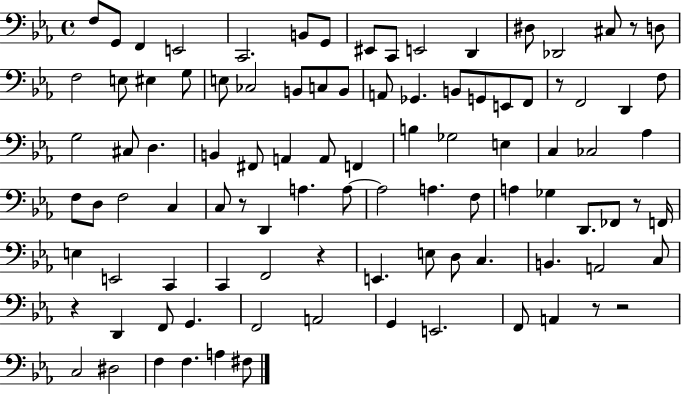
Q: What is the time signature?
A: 4/4